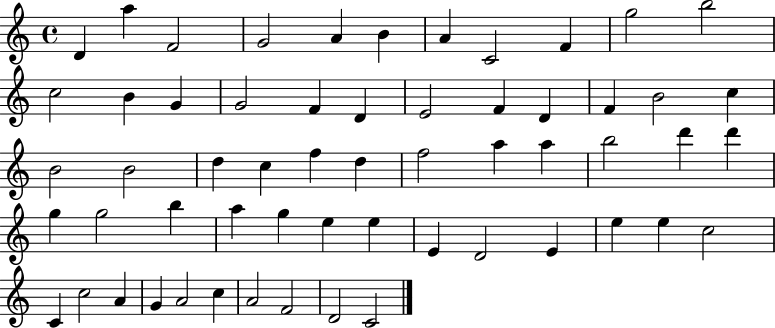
D4/q A5/q F4/h G4/h A4/q B4/q A4/q C4/h F4/q G5/h B5/h C5/h B4/q G4/q G4/h F4/q D4/q E4/h F4/q D4/q F4/q B4/h C5/q B4/h B4/h D5/q C5/q F5/q D5/q F5/h A5/q A5/q B5/h D6/q D6/q G5/q G5/h B5/q A5/q G5/q E5/q E5/q E4/q D4/h E4/q E5/q E5/q C5/h C4/q C5/h A4/q G4/q A4/h C5/q A4/h F4/h D4/h C4/h